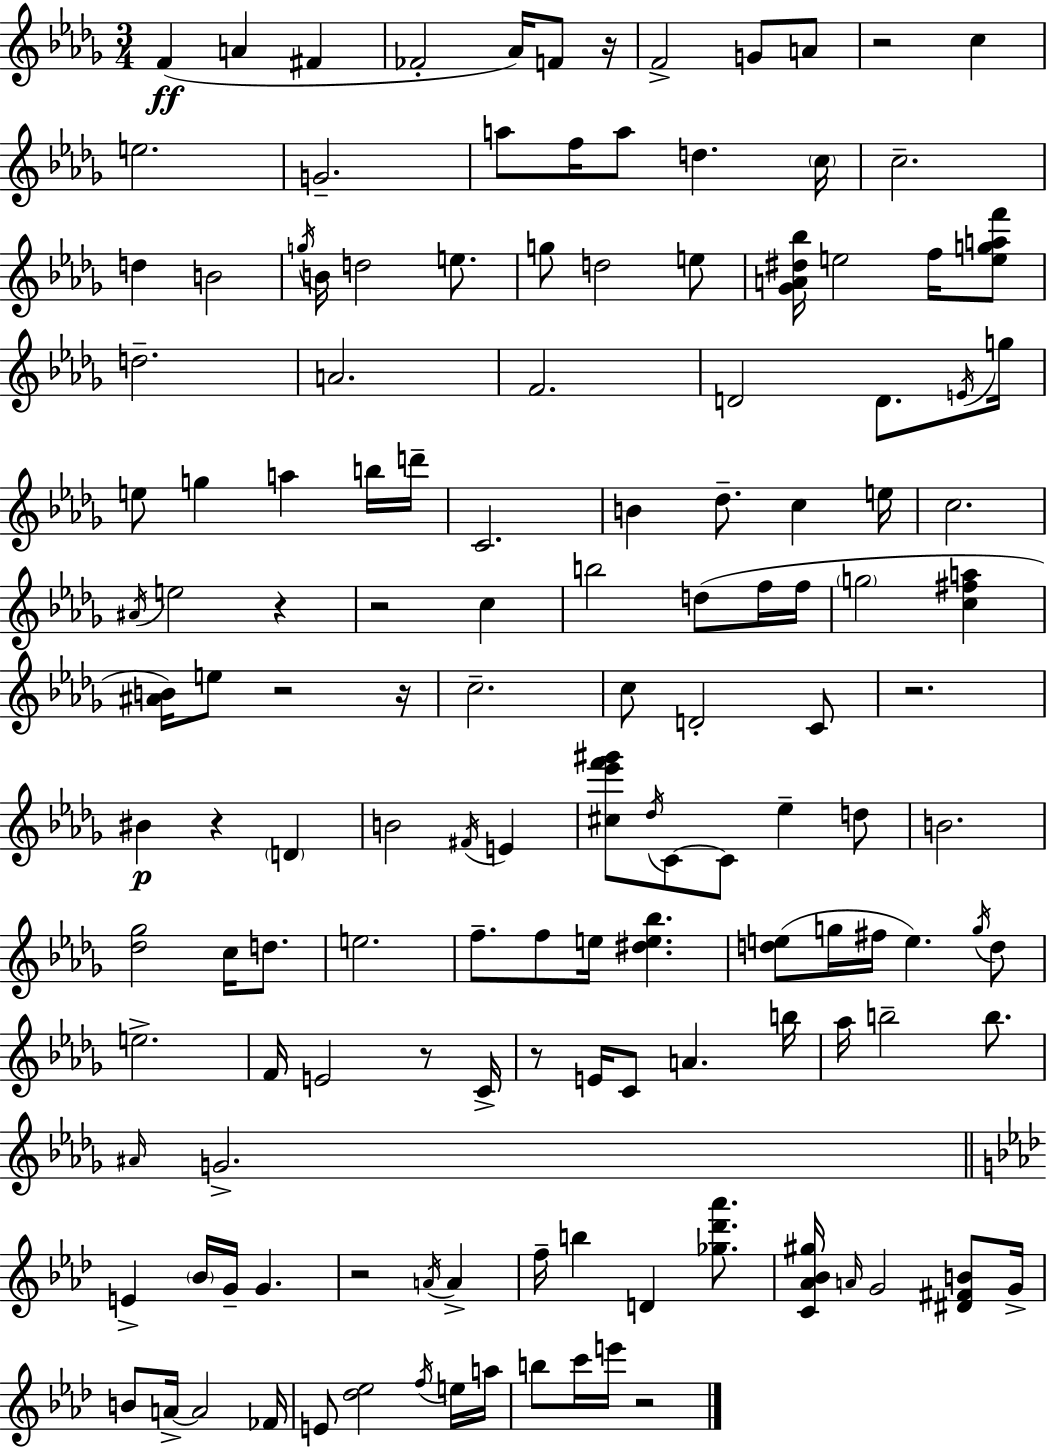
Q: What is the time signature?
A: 3/4